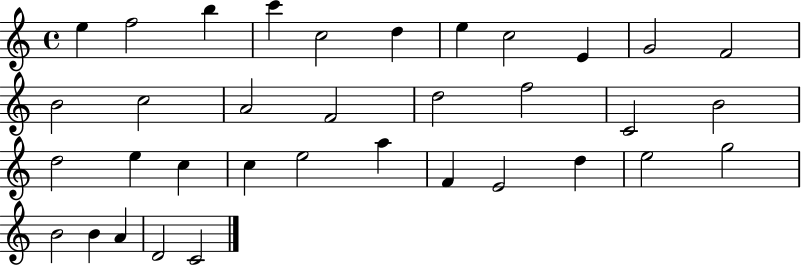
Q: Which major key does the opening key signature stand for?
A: C major